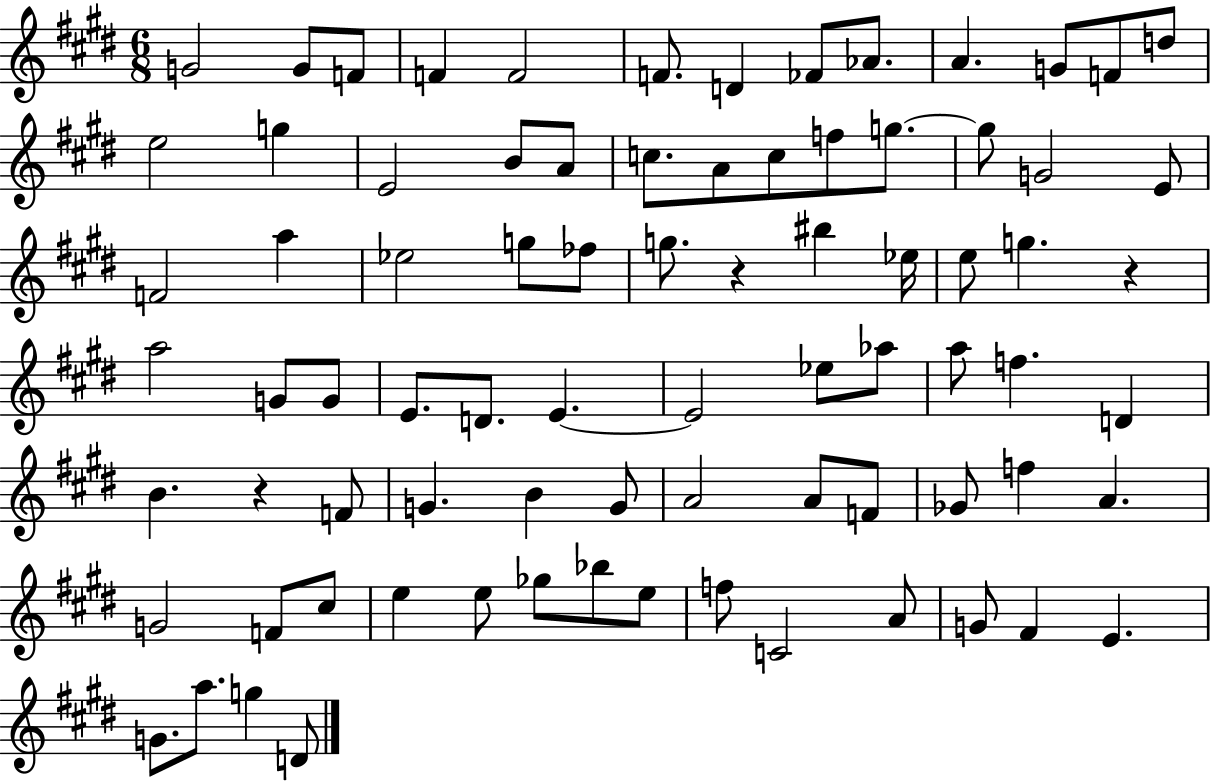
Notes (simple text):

G4/h G4/e F4/e F4/q F4/h F4/e. D4/q Fb4/e Ab4/e. A4/q. G4/e F4/e D5/e E5/h G5/q E4/h B4/e A4/e C5/e. A4/e C5/e F5/e G5/e. G5/e G4/h E4/e F4/h A5/q Eb5/h G5/e Fb5/e G5/e. R/q B#5/q Eb5/s E5/e G5/q. R/q A5/h G4/e G4/e E4/e. D4/e. E4/q. E4/h Eb5/e Ab5/e A5/e F5/q. D4/q B4/q. R/q F4/e G4/q. B4/q G4/e A4/h A4/e F4/e Gb4/e F5/q A4/q. G4/h F4/e C#5/e E5/q E5/e Gb5/e Bb5/e E5/e F5/e C4/h A4/e G4/e F#4/q E4/q. G4/e. A5/e. G5/q D4/e